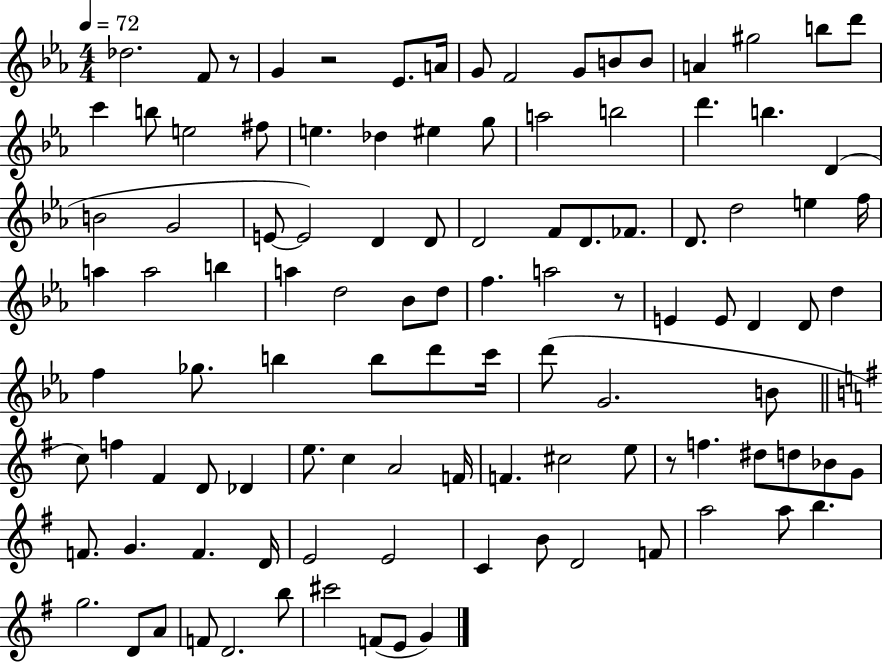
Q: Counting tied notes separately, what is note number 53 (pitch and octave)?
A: D4